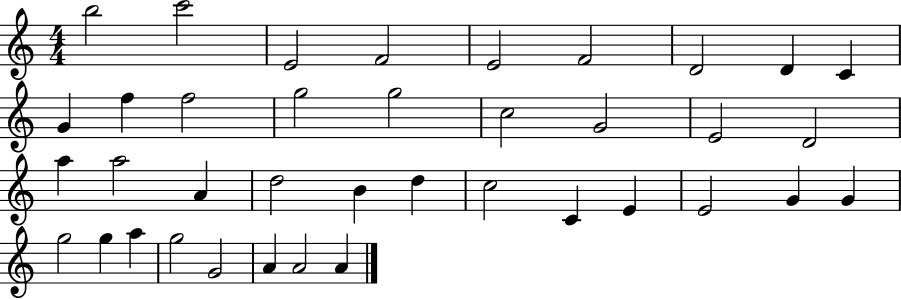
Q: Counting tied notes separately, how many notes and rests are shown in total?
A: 38